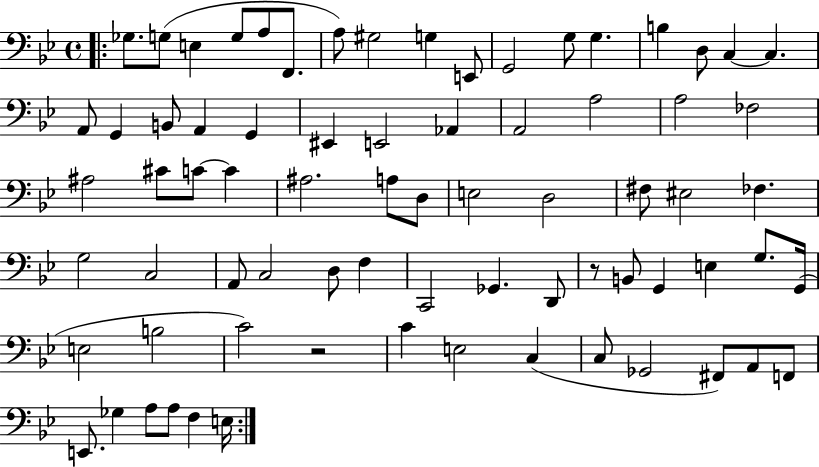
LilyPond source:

{
  \clef bass
  \time 4/4
  \defaultTimeSignature
  \key bes \major
  \repeat volta 2 { \bar ".|:" ges8. g8( e4 g8 a8 f,8. | a8) gis2 g4 e,8 | g,2 g8 g4. | b4 d8 c4~ c4. | \break a,8 g,4 b,8 a,4 g,4 | eis,4 e,2 aes,4 | a,2 a2 | a2 fes2 | \break ais2 cis'8 c'8~ c'4 | ais2. a8 d8 | e2 d2 | fis8 eis2 fes4. | \break g2 c2 | a,8 c2 d8 f4 | c,2 ges,4. d,8 | r8 b,8 g,4 e4 g8. g,16( | \break e2 b2 | c'2) r2 | c'4 e2 c4( | c8 ges,2 fis,8) a,8 f,8 | \break e,8. ges4 a8 a8 f4 e16 | }
}